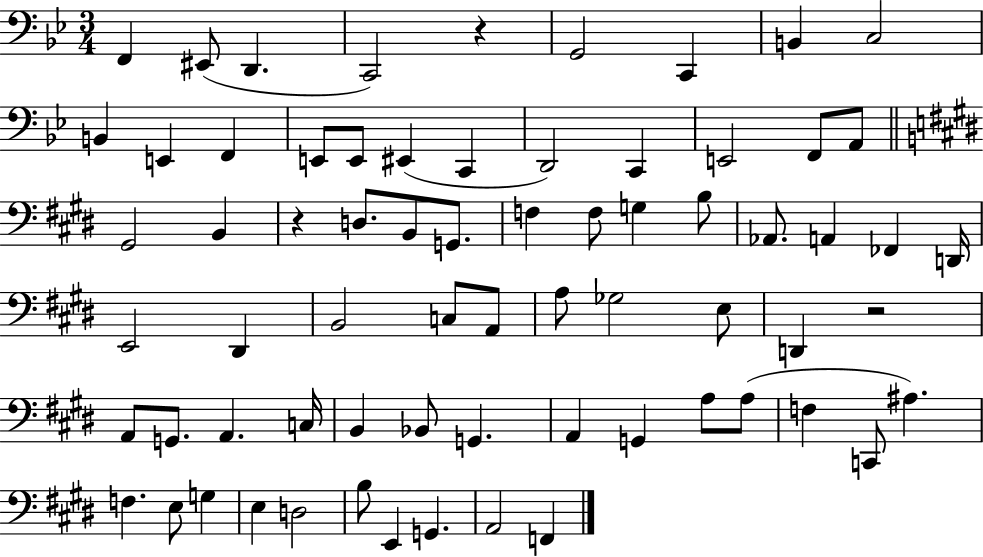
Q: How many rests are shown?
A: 3